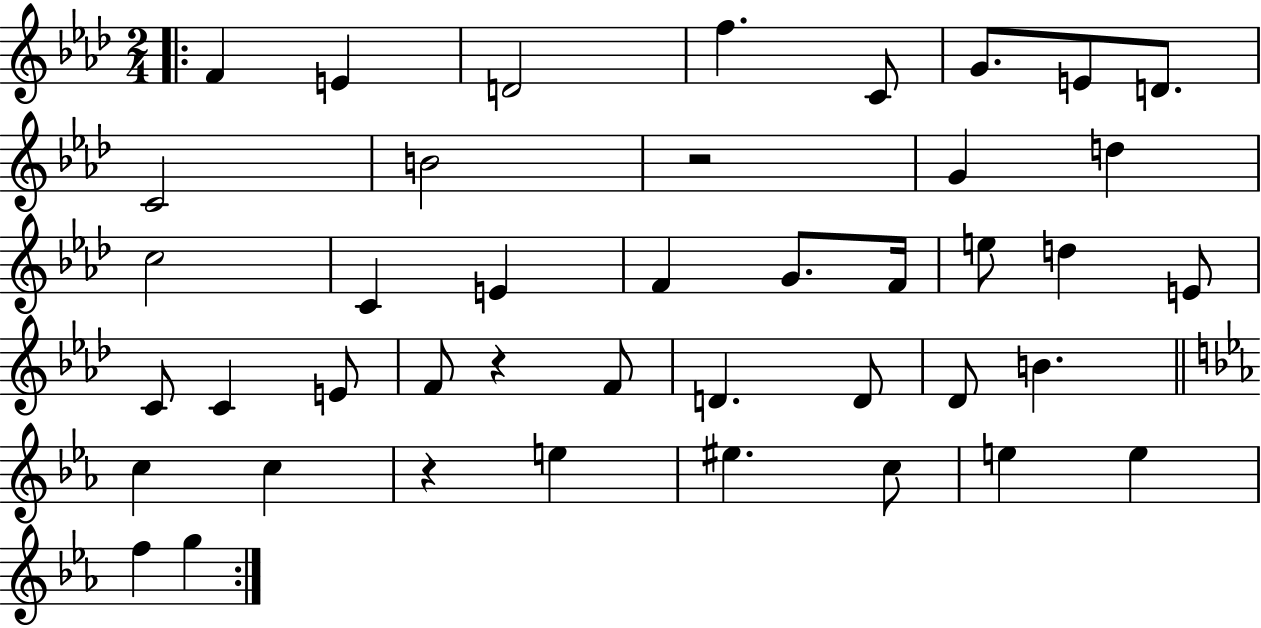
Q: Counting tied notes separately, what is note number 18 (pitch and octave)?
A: F4